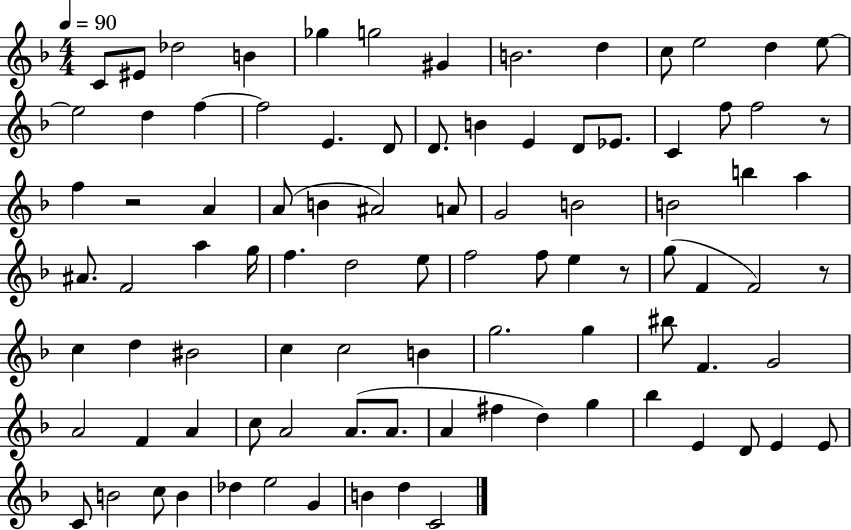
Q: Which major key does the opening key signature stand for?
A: F major